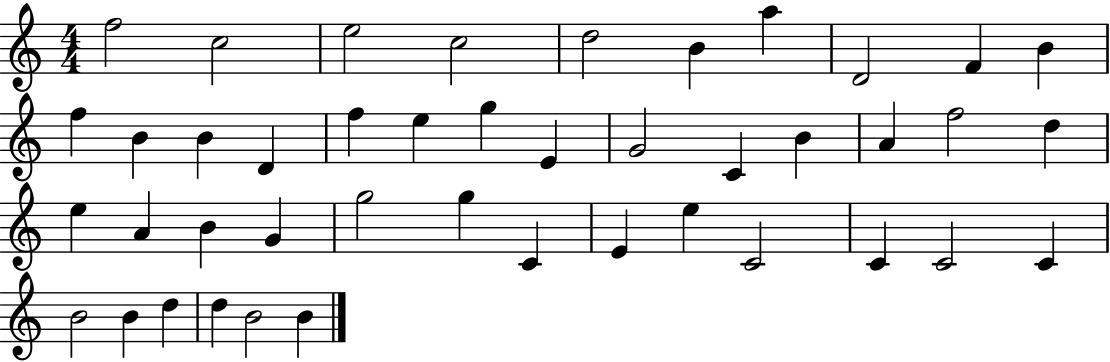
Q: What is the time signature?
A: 4/4